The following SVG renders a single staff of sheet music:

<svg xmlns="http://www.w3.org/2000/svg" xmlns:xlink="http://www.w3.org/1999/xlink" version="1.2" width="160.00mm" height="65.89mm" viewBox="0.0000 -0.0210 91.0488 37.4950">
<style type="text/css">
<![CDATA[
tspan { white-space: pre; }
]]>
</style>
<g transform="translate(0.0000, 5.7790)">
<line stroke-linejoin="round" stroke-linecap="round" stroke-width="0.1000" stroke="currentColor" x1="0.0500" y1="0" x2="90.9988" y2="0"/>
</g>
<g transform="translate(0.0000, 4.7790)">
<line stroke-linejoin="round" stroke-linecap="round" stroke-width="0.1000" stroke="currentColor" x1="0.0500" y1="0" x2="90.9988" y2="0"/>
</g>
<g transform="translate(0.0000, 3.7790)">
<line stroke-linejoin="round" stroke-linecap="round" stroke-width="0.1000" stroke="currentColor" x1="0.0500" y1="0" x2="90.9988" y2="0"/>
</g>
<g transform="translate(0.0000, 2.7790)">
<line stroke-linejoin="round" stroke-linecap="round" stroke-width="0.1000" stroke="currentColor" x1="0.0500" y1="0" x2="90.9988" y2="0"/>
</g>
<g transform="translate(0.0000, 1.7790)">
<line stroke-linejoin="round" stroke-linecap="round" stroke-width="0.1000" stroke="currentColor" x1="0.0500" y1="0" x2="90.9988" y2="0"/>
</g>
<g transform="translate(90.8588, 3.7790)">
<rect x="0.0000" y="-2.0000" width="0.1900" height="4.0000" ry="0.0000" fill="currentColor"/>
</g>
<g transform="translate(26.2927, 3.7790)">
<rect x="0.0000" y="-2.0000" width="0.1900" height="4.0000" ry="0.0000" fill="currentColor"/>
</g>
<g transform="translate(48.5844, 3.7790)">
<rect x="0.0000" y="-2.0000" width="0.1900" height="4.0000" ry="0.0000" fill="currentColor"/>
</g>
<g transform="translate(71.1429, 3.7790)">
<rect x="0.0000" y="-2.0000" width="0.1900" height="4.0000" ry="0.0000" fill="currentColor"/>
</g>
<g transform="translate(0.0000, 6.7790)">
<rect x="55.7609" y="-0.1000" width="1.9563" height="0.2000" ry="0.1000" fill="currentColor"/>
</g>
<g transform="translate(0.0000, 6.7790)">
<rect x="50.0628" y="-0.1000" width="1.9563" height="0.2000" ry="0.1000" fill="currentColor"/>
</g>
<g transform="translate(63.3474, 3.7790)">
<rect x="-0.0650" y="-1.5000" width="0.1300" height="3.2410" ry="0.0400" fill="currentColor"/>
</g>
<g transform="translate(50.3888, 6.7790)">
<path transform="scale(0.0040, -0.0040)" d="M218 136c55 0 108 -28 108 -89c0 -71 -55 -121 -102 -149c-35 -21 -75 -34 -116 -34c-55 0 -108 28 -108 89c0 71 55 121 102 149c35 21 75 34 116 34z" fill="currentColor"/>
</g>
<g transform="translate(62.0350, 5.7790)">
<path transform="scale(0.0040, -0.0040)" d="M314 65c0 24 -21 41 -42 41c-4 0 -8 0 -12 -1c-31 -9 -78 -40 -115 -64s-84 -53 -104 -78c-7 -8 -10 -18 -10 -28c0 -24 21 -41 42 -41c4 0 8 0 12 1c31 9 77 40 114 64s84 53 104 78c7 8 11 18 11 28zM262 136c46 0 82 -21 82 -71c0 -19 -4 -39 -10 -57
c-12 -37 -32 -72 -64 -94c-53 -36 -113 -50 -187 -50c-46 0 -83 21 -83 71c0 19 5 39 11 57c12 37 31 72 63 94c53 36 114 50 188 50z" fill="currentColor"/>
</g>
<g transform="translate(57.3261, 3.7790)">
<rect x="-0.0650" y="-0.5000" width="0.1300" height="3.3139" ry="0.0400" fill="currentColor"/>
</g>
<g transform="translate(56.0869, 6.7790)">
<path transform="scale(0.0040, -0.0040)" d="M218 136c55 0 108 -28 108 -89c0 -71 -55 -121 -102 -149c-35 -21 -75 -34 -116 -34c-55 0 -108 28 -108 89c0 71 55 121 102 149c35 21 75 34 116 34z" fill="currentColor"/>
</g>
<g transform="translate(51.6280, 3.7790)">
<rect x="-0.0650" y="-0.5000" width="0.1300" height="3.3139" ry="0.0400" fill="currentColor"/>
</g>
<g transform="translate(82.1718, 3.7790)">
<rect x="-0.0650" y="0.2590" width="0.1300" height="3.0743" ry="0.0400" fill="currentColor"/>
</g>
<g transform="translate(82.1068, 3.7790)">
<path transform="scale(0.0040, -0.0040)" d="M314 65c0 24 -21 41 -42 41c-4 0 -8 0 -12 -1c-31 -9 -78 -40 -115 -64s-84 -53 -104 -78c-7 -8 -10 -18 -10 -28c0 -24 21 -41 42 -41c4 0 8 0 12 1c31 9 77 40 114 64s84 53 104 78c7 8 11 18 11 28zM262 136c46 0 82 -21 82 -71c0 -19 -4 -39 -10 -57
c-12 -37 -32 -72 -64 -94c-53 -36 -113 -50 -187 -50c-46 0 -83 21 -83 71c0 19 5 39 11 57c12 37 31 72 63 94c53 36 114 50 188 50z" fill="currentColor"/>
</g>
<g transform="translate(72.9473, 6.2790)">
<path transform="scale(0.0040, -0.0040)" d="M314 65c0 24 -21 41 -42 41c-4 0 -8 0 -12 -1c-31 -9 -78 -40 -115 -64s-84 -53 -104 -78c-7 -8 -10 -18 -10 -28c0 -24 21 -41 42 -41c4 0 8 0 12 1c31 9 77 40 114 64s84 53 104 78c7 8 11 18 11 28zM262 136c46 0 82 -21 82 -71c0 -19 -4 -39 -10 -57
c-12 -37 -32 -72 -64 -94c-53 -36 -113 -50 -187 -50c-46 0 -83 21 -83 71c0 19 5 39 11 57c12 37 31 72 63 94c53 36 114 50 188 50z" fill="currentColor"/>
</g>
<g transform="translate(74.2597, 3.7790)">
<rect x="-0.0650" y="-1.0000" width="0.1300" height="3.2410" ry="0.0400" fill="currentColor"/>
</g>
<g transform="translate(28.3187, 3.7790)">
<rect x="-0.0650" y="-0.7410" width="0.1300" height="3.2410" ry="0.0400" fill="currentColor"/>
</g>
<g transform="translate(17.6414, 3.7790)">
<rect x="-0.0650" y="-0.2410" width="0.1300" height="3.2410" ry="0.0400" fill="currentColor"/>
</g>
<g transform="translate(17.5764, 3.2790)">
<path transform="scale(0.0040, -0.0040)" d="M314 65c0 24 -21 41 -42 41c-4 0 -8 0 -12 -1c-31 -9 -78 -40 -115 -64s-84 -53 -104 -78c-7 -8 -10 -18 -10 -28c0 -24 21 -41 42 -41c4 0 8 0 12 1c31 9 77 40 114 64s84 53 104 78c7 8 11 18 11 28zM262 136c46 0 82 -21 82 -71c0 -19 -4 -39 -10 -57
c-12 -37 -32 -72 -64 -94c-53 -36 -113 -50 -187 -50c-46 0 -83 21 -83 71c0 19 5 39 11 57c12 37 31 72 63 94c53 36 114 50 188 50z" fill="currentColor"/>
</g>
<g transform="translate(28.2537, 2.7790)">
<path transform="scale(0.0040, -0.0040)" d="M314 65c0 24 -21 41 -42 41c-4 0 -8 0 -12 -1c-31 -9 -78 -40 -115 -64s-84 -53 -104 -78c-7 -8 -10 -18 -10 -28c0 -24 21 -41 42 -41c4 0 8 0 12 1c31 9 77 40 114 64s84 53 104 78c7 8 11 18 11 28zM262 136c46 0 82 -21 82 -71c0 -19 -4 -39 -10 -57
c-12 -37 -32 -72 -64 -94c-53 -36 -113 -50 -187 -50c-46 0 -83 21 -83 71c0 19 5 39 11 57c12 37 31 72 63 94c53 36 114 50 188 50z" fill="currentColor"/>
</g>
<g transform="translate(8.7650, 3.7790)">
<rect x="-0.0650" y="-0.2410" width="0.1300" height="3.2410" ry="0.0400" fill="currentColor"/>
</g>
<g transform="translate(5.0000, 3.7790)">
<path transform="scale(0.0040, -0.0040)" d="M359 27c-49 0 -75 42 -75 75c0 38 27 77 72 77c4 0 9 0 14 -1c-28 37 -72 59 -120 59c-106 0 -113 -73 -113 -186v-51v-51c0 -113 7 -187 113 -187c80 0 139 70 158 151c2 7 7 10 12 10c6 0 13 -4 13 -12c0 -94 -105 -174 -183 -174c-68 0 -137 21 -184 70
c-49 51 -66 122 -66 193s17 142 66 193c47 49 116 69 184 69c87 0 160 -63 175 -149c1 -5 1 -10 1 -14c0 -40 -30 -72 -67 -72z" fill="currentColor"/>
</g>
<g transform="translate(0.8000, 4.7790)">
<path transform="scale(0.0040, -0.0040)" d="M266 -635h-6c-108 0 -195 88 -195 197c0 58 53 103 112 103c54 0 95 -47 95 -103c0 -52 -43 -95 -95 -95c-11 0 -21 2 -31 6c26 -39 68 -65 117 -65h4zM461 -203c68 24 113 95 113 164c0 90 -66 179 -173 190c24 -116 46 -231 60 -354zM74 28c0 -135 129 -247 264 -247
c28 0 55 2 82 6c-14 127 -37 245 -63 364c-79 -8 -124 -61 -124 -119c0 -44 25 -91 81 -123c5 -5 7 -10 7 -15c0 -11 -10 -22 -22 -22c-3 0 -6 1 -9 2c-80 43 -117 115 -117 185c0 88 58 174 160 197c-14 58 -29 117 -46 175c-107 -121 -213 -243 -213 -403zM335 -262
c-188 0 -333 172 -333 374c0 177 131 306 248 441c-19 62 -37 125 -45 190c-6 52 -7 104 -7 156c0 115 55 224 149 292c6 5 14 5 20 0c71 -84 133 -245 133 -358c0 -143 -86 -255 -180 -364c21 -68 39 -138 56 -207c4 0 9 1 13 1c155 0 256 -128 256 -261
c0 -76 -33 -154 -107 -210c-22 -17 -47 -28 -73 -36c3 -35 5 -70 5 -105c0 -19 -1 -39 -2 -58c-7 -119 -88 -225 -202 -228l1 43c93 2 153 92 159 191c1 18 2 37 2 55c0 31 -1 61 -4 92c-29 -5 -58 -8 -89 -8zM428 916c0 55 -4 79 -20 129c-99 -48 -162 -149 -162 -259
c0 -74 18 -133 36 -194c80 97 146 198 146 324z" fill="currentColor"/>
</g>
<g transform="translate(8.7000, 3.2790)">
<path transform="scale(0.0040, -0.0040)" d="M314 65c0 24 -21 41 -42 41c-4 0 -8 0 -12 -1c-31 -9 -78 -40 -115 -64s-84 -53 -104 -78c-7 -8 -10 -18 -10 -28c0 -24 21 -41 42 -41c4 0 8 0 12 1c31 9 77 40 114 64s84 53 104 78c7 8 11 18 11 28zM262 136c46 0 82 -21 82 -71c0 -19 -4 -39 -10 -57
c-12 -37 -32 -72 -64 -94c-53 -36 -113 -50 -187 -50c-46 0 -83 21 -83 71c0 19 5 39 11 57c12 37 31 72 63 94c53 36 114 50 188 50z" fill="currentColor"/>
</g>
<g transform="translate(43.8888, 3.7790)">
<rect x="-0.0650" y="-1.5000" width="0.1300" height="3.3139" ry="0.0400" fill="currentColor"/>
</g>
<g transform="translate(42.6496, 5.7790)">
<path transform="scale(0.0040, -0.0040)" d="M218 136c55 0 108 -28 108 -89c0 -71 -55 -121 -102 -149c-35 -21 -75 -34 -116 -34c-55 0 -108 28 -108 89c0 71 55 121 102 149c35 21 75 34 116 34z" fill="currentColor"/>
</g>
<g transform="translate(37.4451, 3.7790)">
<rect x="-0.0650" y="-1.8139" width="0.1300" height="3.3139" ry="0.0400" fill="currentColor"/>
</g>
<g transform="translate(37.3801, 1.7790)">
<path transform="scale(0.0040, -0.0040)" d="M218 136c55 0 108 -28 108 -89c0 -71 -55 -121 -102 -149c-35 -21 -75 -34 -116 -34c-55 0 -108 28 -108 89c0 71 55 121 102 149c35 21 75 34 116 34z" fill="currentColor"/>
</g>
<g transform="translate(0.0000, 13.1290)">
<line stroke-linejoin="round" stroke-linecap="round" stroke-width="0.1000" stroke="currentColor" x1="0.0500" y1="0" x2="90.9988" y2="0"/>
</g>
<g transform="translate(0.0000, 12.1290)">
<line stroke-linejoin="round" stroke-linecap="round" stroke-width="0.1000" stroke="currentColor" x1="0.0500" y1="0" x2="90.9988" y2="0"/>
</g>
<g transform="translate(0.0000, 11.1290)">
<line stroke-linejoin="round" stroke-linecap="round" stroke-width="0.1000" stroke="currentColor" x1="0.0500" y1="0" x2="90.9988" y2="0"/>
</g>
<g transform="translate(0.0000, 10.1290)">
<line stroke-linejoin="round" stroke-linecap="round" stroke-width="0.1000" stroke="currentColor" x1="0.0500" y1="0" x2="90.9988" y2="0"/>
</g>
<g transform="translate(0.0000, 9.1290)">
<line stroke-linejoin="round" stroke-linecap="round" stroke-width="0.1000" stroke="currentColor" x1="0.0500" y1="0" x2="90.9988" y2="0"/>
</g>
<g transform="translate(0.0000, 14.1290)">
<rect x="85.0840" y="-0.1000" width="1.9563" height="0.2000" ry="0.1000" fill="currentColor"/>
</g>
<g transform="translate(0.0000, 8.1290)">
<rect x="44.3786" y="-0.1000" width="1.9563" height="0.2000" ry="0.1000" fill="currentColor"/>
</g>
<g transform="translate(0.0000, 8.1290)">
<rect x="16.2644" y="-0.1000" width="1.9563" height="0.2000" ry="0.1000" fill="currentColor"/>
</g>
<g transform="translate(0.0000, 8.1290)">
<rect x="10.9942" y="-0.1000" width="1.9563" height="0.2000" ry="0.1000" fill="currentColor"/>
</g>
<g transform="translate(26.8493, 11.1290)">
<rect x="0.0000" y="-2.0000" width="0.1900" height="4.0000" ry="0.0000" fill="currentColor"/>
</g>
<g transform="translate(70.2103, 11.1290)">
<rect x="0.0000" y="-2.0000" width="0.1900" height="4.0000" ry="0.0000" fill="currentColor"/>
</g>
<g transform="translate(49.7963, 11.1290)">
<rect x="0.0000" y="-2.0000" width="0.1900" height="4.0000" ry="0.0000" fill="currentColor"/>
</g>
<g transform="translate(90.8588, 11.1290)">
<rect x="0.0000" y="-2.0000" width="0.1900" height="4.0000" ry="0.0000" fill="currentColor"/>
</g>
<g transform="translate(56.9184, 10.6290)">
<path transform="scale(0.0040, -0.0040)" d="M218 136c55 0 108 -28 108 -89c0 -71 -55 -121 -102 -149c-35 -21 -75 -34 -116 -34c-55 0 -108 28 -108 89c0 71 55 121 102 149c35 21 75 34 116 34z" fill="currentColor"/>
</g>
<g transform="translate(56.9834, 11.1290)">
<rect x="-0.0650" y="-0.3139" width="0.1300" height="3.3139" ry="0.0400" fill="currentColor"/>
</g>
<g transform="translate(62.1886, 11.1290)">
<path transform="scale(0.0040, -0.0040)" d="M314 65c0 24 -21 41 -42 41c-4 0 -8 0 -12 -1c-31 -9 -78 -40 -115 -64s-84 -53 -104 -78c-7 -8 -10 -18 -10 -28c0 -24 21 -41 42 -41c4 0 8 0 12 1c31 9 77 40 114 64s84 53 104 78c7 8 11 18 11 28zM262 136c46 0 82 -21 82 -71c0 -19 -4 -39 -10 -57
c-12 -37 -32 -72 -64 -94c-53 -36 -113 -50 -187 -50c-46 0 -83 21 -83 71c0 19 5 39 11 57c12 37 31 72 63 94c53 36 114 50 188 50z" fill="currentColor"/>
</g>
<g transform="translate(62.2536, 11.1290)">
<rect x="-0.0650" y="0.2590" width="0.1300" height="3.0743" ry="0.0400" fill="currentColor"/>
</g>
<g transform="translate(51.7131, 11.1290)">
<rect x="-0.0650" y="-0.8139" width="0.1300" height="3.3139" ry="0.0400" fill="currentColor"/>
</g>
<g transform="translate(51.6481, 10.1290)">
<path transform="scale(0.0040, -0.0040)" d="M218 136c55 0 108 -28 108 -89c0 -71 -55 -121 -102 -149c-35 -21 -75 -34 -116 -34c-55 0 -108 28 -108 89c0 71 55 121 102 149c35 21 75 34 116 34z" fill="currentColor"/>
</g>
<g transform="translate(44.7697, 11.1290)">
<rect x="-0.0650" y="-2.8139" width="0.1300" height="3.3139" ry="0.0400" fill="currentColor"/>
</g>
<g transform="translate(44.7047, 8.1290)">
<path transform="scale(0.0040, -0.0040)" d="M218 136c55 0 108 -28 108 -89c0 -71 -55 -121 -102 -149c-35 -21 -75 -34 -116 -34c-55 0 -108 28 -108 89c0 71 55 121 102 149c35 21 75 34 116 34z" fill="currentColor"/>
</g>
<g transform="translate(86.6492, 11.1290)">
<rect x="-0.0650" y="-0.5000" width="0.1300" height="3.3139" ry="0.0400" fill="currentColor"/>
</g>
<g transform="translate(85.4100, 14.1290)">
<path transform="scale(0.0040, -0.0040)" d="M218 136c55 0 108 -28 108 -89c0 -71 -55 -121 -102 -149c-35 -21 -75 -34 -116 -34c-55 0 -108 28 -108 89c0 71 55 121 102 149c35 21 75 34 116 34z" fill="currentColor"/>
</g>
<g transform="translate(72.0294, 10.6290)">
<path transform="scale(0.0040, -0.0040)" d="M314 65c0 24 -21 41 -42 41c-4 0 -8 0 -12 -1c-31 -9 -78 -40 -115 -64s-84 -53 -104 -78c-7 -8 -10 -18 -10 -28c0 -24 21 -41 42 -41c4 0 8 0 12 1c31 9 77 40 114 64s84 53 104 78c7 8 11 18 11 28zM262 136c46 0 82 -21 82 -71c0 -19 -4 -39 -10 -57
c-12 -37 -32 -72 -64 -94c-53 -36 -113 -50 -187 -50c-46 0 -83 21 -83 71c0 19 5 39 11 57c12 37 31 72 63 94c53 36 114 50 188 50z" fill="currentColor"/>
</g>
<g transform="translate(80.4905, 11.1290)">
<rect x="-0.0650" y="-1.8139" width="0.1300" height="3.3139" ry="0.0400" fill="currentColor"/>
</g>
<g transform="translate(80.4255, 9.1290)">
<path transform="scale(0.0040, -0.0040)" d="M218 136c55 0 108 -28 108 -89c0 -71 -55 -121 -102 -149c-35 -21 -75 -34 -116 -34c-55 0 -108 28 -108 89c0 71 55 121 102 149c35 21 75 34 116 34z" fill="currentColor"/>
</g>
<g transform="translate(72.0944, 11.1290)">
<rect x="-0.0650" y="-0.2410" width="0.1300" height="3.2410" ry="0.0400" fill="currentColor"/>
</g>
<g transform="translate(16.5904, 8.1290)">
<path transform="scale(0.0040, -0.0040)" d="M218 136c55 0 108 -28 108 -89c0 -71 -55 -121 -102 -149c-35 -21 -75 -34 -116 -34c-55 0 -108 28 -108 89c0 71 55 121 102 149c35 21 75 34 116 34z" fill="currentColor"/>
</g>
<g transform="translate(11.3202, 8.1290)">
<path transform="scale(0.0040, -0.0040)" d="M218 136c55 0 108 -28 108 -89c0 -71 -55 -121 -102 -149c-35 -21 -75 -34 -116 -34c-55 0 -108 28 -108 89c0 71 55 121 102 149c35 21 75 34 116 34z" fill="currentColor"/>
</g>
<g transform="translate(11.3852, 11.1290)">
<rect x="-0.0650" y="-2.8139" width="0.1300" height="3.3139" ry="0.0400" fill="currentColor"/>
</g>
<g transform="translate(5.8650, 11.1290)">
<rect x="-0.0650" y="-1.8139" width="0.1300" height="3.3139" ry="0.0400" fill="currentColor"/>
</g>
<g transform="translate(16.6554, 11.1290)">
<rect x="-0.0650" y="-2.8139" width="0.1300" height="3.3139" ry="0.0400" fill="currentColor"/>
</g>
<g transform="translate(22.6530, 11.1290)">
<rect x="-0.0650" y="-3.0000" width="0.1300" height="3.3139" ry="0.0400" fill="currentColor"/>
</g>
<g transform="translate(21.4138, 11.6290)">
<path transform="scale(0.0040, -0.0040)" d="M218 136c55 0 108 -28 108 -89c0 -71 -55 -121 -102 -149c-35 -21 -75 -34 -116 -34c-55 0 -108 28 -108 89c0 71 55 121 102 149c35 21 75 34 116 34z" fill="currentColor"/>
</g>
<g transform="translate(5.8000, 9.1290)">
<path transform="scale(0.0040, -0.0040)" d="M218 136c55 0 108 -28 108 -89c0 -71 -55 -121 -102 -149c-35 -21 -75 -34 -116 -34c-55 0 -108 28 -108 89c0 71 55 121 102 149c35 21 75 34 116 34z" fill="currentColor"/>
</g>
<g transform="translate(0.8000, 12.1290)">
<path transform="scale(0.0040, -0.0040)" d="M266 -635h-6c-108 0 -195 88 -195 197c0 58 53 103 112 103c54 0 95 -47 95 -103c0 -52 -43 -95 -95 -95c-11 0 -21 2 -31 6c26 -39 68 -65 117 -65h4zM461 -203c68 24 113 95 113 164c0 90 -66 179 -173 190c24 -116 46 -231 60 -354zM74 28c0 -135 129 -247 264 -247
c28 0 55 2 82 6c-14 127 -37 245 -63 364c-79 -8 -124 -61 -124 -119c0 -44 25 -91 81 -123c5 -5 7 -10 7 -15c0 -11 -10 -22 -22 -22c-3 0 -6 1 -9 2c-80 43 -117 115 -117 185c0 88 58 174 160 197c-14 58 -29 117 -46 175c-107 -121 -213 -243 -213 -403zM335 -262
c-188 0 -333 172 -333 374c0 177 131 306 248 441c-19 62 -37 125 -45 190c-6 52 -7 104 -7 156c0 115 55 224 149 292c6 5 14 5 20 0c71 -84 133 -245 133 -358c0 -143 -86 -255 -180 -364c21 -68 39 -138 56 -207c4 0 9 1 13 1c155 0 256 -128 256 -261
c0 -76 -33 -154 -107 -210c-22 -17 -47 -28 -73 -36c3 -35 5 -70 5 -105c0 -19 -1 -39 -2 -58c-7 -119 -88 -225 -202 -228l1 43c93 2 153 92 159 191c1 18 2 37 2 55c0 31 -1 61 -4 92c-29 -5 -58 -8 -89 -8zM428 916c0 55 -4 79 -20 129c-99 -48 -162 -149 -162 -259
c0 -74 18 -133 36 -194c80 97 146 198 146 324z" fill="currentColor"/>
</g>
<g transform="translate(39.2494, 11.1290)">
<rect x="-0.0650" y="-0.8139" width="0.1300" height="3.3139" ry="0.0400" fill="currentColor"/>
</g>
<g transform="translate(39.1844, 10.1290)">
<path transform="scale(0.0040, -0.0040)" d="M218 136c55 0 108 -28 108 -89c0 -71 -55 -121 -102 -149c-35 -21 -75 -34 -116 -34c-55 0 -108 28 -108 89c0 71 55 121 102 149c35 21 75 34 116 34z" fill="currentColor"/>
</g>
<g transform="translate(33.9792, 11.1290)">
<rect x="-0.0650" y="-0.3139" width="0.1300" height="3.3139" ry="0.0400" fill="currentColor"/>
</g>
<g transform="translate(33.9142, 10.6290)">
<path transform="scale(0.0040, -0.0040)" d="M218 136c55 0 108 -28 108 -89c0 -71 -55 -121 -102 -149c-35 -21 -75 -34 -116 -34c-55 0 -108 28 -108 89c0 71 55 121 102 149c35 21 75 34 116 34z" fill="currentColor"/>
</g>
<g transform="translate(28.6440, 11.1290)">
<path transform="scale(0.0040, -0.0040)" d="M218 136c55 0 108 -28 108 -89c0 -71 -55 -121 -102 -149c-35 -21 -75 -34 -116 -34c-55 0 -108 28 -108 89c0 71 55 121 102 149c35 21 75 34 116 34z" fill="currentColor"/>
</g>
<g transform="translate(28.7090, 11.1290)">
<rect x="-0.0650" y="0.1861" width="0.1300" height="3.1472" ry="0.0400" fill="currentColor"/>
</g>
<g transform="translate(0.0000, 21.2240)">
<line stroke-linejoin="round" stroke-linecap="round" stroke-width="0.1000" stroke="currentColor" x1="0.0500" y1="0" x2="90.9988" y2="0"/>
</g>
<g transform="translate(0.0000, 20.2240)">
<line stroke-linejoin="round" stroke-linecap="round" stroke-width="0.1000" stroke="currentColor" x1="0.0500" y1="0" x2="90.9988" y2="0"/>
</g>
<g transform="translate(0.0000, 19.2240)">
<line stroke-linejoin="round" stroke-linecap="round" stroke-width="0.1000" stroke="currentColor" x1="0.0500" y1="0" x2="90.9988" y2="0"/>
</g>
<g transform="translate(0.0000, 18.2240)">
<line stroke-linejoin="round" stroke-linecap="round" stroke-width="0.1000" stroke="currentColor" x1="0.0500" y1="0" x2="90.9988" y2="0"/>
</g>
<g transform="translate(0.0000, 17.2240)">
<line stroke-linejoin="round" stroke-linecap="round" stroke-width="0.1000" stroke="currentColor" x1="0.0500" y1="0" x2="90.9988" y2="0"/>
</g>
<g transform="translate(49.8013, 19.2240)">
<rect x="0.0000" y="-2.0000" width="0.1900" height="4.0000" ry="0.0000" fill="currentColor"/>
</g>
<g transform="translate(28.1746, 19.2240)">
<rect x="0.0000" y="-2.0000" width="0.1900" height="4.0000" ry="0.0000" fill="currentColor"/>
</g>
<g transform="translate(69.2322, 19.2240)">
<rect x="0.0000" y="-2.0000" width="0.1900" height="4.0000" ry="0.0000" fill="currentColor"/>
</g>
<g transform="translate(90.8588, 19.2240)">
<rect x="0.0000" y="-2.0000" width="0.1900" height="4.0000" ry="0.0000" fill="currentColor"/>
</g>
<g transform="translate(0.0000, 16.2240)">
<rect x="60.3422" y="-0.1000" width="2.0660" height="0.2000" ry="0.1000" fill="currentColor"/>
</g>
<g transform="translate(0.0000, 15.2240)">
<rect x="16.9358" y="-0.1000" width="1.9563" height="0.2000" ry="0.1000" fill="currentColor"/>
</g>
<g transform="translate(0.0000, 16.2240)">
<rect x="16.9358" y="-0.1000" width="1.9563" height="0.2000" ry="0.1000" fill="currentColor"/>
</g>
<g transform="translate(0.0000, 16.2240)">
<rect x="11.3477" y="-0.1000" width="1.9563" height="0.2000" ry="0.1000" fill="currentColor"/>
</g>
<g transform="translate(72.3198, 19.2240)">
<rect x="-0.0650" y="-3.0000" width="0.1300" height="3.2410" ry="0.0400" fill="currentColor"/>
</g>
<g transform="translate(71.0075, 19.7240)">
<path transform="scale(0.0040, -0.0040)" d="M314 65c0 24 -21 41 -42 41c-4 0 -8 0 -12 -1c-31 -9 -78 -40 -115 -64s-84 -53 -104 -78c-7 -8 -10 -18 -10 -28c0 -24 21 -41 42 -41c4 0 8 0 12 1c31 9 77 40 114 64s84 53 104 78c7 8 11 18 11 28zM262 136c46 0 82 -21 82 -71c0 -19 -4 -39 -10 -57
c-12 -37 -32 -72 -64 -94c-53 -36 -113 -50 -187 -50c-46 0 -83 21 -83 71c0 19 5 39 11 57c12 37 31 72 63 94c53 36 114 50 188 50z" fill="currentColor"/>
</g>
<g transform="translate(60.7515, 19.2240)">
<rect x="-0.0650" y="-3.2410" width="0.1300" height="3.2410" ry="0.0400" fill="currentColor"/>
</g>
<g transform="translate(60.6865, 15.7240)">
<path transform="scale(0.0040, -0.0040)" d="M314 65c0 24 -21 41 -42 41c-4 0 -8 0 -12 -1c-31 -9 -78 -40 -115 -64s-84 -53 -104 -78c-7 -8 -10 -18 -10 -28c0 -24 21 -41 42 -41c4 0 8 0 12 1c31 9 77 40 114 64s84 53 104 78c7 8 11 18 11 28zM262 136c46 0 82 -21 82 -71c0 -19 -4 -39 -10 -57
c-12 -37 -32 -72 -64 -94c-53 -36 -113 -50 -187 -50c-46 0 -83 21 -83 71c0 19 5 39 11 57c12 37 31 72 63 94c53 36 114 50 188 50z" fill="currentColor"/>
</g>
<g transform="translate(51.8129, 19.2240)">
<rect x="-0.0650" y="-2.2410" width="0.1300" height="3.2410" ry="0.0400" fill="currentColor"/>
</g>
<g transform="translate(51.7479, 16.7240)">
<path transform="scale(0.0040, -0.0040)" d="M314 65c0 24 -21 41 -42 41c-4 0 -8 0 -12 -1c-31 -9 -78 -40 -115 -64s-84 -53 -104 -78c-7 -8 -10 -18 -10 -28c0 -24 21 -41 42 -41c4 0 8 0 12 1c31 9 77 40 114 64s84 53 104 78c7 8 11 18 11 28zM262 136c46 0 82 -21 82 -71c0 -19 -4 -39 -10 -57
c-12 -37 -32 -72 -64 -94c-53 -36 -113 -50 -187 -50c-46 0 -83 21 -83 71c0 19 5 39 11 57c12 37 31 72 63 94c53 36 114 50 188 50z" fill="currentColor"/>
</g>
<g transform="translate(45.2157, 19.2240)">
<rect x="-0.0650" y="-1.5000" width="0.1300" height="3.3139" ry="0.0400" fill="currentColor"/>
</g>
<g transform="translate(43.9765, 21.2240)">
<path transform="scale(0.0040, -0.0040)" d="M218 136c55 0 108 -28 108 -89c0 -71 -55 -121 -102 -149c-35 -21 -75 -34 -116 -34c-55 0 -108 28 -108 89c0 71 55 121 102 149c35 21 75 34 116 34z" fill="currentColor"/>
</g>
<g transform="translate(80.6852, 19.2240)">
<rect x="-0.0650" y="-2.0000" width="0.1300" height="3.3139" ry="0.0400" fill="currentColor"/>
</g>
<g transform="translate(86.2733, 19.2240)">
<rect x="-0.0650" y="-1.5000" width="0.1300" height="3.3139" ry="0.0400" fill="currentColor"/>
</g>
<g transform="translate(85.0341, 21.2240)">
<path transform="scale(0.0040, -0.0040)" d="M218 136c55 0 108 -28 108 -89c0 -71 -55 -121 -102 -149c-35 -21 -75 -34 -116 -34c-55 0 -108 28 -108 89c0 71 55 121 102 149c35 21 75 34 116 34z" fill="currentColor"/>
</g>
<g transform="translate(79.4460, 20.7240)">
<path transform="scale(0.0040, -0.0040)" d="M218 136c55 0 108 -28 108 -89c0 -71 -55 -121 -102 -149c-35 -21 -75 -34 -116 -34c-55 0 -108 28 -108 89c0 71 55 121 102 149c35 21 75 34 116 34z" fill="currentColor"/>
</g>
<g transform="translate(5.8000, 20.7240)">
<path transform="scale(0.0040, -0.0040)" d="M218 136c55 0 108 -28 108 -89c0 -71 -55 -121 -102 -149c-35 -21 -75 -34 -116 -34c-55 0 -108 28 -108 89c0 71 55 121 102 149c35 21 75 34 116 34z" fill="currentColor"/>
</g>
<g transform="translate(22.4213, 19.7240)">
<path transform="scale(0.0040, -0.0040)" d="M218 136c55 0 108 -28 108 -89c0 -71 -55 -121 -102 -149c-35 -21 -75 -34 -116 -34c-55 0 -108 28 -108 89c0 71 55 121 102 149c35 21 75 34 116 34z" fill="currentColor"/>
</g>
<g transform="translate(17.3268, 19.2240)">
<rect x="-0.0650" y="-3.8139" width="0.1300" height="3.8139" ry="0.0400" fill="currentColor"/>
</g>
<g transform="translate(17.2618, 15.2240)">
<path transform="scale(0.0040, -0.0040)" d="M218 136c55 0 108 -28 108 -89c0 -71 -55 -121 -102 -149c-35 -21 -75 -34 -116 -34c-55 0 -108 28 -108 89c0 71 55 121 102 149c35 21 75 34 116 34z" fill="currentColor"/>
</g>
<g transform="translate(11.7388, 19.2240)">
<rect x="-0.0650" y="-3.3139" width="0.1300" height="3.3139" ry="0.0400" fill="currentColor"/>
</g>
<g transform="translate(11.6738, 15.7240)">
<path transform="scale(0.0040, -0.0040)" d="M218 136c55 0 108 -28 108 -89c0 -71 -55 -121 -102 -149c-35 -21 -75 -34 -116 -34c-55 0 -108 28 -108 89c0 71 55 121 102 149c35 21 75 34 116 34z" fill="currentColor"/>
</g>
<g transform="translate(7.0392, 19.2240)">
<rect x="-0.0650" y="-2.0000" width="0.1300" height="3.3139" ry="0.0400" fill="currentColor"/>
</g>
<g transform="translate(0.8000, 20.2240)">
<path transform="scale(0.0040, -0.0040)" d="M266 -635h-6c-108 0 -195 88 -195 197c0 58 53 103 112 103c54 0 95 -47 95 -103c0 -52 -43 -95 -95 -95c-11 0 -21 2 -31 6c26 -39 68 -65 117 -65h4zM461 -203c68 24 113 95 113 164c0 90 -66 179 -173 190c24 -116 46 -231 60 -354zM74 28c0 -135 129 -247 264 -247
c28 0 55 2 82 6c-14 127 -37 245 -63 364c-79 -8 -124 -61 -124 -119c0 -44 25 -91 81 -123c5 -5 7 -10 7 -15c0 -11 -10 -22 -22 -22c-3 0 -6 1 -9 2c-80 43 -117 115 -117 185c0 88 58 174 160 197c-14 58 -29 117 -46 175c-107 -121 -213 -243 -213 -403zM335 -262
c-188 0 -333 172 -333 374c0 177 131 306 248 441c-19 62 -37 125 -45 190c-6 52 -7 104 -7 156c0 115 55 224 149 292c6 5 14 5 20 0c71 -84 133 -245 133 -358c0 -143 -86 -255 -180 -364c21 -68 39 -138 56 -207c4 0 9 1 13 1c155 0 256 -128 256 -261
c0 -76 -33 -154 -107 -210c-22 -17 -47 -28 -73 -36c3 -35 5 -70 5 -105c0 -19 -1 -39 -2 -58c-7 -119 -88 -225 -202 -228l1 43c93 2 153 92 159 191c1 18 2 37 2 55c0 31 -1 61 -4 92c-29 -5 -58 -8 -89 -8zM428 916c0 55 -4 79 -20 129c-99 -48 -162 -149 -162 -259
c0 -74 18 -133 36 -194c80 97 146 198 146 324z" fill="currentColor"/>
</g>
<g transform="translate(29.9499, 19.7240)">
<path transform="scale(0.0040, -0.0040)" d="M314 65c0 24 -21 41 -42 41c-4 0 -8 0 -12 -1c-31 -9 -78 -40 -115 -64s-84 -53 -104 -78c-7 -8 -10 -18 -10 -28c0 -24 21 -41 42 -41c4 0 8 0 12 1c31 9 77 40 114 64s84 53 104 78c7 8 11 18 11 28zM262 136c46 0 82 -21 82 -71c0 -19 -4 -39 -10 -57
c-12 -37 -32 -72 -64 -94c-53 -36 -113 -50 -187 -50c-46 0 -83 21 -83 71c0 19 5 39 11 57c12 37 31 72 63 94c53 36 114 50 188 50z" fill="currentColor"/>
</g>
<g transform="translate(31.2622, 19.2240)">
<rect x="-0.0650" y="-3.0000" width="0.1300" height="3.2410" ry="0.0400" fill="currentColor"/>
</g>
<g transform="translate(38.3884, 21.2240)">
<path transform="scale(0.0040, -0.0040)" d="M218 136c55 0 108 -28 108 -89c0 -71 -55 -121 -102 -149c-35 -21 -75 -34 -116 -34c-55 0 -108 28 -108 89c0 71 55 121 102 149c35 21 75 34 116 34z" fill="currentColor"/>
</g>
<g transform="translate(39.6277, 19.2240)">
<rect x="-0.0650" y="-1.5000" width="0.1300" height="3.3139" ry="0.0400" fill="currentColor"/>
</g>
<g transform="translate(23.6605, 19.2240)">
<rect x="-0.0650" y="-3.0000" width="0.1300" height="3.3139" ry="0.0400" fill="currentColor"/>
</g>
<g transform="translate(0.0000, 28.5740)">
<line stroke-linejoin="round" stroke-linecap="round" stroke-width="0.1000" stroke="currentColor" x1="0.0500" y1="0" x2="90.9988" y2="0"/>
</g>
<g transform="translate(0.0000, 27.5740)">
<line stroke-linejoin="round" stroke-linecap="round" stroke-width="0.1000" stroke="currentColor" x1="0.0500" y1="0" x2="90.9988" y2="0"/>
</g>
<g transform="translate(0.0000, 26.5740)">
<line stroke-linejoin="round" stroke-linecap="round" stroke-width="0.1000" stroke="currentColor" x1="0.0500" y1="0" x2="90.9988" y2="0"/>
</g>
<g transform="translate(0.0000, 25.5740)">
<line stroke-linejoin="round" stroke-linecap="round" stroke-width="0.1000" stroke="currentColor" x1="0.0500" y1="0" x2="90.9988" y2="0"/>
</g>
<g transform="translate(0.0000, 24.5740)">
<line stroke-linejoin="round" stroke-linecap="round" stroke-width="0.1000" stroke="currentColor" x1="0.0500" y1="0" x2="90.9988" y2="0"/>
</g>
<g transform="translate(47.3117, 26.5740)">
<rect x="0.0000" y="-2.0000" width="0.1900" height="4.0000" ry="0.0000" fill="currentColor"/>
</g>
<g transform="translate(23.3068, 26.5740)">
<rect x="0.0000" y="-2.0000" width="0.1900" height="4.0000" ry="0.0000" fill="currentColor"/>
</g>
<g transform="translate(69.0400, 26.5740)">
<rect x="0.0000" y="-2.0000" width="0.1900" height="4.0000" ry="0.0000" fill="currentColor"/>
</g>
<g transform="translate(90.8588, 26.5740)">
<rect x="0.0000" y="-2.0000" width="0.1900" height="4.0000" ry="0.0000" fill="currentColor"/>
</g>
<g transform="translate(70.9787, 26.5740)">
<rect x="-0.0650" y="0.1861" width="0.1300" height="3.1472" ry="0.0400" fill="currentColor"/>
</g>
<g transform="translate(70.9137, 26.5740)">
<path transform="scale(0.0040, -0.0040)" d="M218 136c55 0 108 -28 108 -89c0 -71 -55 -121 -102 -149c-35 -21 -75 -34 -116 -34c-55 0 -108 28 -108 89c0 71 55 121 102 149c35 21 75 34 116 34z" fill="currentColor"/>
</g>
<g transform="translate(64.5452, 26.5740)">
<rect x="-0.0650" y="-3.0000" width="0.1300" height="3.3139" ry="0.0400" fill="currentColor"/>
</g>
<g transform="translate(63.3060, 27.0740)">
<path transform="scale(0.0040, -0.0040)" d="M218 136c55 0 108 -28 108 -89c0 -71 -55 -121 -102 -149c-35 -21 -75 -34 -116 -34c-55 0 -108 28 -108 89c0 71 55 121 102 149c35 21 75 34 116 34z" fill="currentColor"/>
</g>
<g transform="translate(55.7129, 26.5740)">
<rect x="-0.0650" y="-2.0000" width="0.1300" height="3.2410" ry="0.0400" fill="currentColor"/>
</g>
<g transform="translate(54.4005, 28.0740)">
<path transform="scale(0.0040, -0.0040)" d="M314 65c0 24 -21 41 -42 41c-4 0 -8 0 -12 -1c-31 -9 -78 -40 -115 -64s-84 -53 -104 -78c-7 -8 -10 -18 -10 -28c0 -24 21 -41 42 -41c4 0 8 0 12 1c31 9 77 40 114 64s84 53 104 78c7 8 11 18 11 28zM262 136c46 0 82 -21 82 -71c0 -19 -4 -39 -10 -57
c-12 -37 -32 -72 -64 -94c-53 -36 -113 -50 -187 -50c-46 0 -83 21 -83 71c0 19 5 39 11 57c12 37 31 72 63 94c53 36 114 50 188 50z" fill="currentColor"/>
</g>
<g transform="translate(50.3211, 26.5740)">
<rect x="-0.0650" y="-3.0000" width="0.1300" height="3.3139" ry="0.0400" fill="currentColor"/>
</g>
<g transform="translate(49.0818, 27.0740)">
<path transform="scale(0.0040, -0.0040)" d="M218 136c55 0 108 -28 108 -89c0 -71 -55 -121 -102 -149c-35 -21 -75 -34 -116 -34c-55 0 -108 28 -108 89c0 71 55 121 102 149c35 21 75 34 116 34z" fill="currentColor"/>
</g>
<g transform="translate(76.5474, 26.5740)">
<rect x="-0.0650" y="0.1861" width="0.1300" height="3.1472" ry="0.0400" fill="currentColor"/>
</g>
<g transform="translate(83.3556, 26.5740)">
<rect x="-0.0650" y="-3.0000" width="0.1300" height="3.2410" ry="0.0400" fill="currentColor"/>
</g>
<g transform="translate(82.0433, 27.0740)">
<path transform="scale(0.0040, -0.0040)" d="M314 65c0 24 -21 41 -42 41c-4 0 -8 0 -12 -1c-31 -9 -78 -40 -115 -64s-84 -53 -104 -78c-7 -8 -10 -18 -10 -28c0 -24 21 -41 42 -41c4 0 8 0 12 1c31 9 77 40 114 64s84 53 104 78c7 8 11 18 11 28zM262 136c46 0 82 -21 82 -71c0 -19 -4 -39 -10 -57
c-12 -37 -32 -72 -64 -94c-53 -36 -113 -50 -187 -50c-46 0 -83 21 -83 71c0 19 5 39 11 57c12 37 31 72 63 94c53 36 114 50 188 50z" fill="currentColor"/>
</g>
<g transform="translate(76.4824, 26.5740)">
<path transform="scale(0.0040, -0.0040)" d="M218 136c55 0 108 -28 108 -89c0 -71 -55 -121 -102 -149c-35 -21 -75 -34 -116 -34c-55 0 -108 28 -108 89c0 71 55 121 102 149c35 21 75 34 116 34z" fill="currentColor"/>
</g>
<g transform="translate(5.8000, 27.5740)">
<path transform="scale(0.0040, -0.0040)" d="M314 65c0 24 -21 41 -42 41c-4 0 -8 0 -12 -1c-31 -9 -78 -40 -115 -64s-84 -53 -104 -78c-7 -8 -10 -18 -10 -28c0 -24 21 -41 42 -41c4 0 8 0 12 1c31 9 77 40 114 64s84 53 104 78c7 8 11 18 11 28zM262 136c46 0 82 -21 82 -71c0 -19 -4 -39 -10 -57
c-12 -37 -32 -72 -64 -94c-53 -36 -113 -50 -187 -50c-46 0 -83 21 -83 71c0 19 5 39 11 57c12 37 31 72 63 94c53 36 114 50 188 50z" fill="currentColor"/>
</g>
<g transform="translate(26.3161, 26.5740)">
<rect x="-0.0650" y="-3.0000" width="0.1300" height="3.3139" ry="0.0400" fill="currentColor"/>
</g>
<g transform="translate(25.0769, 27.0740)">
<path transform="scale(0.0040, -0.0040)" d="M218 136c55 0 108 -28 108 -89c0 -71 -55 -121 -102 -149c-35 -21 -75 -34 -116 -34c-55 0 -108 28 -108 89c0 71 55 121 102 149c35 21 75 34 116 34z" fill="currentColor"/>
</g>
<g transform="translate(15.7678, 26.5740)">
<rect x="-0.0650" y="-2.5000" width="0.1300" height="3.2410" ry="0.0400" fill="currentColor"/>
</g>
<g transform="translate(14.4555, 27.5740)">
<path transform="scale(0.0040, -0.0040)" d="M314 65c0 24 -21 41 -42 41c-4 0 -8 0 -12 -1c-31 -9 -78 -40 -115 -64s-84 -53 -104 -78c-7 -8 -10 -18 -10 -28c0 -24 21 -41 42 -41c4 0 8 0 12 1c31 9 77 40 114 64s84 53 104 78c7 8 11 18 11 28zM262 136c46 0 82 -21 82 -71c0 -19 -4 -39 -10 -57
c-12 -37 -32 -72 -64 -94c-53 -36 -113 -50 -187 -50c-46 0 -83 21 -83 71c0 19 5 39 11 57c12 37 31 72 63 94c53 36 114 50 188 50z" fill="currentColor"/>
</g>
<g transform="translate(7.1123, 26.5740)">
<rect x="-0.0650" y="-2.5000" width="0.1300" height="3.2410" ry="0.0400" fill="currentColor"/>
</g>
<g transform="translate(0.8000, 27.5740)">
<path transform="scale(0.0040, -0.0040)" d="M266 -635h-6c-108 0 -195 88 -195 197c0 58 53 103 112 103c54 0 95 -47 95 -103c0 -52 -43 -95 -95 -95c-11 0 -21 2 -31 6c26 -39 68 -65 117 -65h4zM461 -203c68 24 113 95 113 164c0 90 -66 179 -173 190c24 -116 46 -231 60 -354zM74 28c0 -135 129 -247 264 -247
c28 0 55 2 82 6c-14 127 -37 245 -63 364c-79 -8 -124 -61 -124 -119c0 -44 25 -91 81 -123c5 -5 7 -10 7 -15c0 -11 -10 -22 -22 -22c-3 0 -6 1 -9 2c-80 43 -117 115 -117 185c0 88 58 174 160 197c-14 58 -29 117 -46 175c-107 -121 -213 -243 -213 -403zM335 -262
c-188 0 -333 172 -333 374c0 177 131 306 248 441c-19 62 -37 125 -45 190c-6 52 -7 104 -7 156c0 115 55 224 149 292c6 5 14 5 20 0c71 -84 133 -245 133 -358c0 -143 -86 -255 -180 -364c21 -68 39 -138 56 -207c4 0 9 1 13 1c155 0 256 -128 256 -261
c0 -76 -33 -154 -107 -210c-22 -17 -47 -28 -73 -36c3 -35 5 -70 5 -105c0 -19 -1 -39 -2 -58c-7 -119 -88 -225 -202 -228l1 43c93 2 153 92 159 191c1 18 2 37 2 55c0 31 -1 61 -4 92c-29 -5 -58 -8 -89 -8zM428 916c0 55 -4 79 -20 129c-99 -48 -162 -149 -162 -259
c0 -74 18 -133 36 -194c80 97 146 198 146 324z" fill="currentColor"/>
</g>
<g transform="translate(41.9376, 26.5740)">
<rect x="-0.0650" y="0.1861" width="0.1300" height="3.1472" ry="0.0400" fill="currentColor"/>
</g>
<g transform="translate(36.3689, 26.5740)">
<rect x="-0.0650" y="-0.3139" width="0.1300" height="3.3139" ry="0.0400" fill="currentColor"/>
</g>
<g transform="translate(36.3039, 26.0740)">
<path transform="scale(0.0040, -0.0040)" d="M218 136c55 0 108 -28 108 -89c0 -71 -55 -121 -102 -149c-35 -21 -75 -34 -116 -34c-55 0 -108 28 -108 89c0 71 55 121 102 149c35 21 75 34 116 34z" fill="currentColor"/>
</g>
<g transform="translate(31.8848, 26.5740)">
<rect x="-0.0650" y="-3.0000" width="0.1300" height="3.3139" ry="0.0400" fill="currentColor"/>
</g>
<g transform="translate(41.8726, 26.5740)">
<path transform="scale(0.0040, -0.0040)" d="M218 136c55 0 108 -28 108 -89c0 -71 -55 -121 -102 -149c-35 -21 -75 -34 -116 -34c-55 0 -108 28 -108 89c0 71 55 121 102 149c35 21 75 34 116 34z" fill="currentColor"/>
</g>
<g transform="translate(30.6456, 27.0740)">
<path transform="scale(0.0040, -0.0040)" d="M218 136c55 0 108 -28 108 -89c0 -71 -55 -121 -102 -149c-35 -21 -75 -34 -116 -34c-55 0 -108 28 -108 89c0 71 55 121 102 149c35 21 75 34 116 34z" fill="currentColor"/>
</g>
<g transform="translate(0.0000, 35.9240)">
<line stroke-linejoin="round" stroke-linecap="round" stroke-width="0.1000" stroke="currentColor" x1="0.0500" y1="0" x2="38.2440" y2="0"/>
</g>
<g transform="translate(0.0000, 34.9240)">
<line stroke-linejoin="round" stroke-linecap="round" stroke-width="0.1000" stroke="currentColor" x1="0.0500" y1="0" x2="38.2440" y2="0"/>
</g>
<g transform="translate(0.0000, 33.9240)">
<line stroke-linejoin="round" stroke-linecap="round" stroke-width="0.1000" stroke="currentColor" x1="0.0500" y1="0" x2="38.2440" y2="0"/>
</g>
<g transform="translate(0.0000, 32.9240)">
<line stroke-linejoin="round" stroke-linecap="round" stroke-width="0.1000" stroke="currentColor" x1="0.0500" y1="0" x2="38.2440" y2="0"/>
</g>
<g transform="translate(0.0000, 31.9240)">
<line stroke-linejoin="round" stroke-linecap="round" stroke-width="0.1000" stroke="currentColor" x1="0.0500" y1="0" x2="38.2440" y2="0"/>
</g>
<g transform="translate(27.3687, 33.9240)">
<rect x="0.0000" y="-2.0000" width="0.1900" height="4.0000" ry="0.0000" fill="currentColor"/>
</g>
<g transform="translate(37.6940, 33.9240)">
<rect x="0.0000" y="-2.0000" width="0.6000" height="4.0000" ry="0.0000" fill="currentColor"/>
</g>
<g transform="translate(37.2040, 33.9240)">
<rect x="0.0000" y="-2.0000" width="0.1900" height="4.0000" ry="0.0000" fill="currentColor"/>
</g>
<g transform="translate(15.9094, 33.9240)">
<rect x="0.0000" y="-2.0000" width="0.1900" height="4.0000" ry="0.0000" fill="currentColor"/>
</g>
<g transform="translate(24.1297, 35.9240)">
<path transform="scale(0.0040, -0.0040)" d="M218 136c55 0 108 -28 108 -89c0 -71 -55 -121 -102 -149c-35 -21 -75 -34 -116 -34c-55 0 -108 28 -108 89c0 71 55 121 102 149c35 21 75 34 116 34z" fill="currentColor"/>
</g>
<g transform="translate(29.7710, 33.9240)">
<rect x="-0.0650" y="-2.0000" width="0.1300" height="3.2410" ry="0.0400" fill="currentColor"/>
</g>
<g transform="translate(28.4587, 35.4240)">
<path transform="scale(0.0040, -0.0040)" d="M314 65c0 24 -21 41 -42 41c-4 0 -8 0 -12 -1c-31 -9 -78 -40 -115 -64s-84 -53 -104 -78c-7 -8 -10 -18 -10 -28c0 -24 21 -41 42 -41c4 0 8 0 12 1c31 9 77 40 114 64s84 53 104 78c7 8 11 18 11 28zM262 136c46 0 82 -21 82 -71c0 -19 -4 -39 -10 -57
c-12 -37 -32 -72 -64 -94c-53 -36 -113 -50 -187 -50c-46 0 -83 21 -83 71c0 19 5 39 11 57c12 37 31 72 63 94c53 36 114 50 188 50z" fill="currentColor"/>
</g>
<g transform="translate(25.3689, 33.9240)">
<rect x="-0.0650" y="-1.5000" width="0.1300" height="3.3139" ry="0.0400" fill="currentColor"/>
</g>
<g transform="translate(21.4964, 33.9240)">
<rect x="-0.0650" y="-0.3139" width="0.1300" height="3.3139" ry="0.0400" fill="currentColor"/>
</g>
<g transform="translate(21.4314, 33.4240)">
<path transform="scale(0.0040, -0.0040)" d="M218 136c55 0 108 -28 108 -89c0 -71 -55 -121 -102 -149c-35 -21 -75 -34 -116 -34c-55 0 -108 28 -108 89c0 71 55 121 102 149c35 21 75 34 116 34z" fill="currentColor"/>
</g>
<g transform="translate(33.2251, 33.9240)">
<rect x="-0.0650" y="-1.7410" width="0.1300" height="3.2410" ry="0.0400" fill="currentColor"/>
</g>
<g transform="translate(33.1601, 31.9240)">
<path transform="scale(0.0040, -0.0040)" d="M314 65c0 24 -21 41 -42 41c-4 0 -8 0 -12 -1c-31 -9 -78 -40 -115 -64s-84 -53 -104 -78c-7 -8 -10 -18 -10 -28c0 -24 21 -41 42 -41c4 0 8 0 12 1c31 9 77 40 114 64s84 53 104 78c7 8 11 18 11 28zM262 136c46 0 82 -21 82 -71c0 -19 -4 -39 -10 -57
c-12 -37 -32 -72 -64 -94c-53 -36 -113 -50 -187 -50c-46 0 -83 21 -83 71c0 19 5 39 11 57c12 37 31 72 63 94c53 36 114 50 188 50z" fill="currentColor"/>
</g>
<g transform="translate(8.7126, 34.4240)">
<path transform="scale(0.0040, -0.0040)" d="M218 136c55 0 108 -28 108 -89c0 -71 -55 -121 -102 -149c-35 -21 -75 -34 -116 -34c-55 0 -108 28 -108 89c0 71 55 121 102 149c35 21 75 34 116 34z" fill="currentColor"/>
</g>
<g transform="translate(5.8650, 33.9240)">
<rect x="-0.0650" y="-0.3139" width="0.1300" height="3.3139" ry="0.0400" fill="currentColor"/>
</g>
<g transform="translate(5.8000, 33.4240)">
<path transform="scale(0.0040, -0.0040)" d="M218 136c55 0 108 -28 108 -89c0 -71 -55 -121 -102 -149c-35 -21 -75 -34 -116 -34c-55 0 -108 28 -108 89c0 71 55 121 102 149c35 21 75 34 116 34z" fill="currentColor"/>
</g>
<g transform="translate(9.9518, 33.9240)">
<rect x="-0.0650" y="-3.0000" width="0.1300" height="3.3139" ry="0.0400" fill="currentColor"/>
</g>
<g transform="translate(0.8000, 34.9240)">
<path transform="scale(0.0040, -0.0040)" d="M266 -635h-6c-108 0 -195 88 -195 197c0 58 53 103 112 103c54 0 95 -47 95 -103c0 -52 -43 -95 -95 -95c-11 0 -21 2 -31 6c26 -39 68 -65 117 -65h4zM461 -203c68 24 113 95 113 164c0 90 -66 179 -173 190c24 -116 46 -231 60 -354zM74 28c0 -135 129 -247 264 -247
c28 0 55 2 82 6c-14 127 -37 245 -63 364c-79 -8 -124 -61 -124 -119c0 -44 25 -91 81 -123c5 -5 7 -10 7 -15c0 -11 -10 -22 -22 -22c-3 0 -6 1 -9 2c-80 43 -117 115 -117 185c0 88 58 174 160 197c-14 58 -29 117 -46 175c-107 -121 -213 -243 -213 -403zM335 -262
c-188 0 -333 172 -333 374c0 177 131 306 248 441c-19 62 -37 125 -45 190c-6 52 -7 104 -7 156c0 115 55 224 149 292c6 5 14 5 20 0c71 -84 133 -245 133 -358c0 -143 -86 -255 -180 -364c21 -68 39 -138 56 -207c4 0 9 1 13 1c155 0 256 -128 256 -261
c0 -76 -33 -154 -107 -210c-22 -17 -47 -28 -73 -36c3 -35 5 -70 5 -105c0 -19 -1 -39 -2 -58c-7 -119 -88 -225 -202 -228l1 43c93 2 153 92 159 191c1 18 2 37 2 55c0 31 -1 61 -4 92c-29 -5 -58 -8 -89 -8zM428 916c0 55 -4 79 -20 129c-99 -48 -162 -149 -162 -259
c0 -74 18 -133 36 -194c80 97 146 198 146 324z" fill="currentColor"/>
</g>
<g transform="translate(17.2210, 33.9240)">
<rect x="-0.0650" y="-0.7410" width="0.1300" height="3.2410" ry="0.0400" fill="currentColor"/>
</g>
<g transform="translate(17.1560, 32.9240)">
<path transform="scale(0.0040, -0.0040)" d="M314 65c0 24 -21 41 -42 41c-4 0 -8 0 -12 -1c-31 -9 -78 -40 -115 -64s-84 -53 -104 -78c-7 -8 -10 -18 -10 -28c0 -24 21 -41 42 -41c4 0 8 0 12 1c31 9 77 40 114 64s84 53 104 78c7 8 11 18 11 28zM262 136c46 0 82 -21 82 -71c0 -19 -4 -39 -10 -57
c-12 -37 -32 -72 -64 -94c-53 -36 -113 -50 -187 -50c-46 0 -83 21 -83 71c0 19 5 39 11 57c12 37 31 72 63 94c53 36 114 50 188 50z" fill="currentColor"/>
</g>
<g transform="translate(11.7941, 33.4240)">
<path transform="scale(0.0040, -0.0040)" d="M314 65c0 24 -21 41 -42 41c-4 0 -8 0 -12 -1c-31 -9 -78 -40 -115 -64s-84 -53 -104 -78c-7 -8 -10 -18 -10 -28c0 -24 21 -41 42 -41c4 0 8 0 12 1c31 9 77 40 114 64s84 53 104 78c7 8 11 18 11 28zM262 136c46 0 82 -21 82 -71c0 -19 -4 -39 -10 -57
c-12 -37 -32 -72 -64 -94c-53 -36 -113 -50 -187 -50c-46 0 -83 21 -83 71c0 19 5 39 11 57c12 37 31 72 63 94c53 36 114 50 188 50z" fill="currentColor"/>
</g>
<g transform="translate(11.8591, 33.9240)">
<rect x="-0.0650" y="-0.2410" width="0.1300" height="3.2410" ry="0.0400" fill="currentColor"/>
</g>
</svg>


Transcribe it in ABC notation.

X:1
T:
M:C
L:1/8
K:C
c4 c4 | d4 f2 E2 | C2 C2 E4 | D4 B4 |
f2 a2 a2 A2 | B2 c2 d2 a2 | d2 c2 B4 | c4 f2 C2 |
F2 b2 c'2 A2 | A4 E2 E2 | g4 b4 | A4 F2 E2 |
G4 G4 | A2 A2 c2 B2 | A2 F4 A2 | B2 B2 A4 |
c2 A2 c4 | d4 c2 E2 | F4 f4 |]